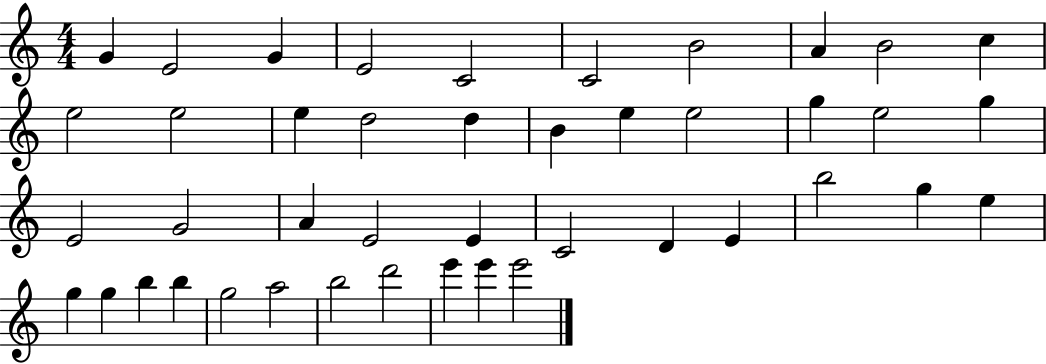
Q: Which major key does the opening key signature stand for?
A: C major